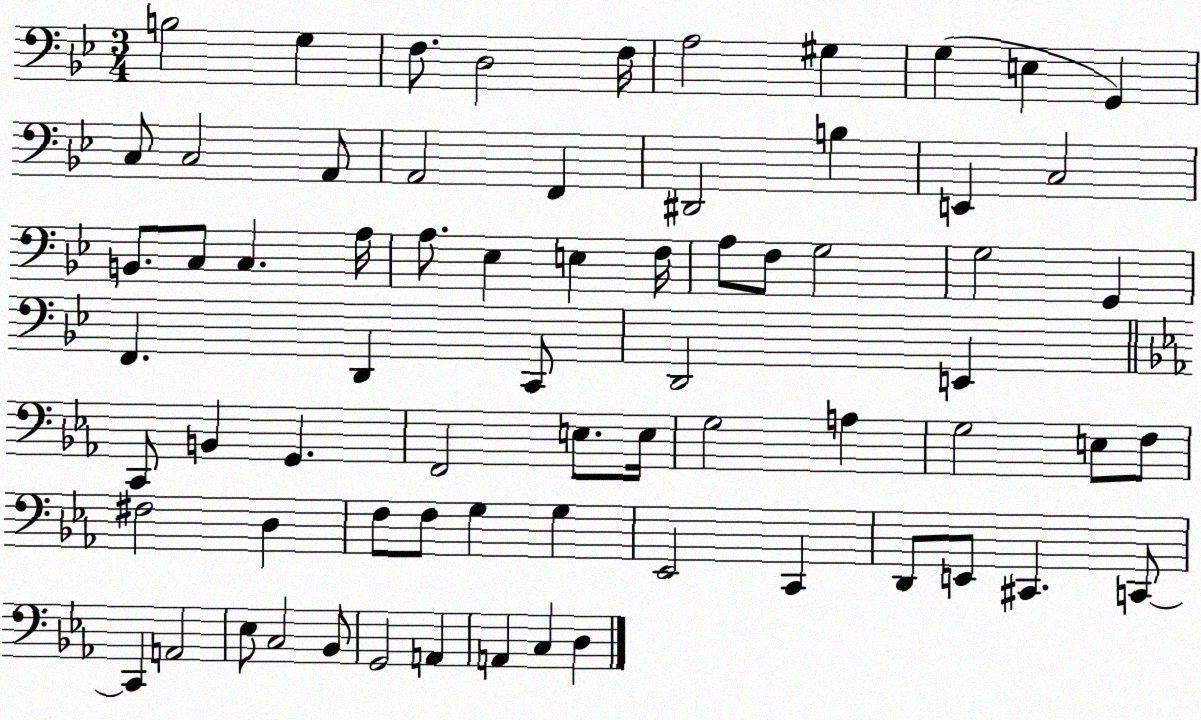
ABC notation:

X:1
T:
M:3/4
L:1/8
K:Bb clef=bass
=B,4 G,2 | F,3/2 D,4 F,/2 | A,4 ^G,2 | (G,2 =E,2 G,,2) |
C, C,4 A,, | A,,4 F,,2 | ^D,,4 =B,2 | =E,,2 C,4 |
=B,,3/2 C, C,3 A,/2 | A,3/2 E,2 =E,2 F,/2 | A, F, G,4 | G,4 G,,2 |
F,,3 D,,2 C,, | D,,4 =E,,2 ||
K:Cm clef=bass
C,, =B,,2 G,,3 | F,,4 =E,3/2 =E,/2 | G,4 =A,2 | G,4 =E, F, |
^F,4 D,2 | F, F, G,2 G,2 | E,,4 C,,2 | D,, =E,, ^C,,3 =C,,- |
C,,2 =A,,4 | E, C,4 B,, | G,,4 =A,,2 | =A,,2 C,2 D,2 |]